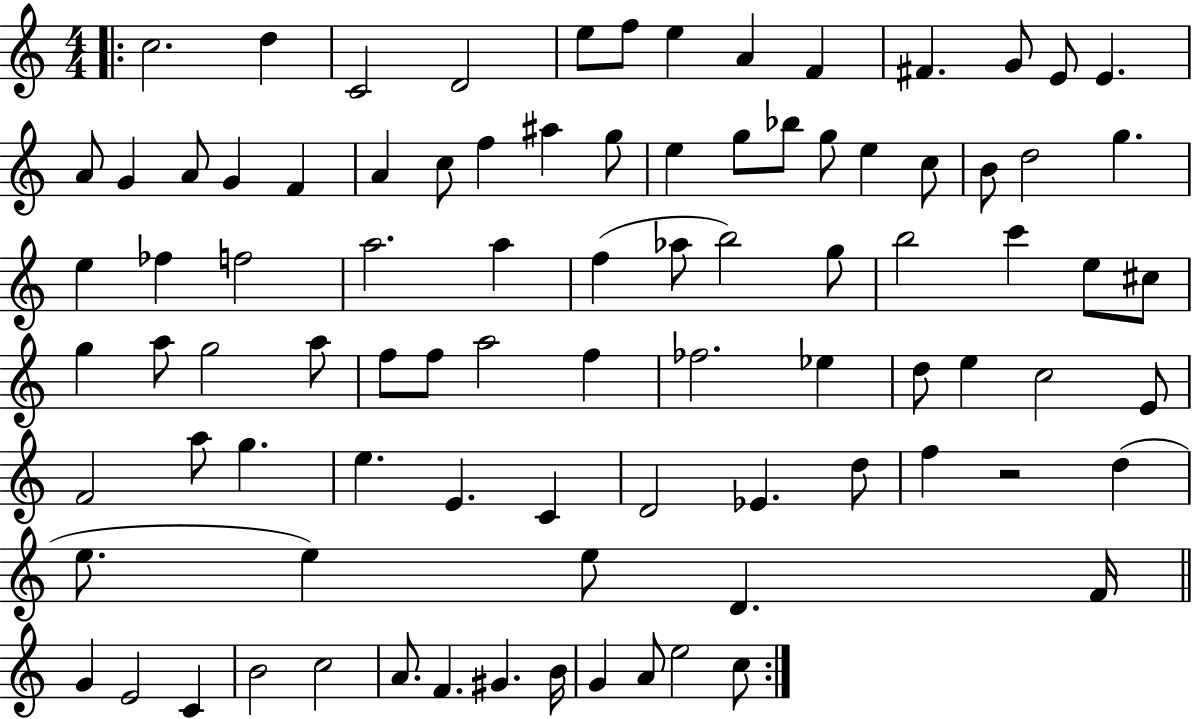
C5/h. D5/q C4/h D4/h E5/e F5/e E5/q A4/q F4/q F#4/q. G4/e E4/e E4/q. A4/e G4/q A4/e G4/q F4/q A4/q C5/e F5/q A#5/q G5/e E5/q G5/e Bb5/e G5/e E5/q C5/e B4/e D5/h G5/q. E5/q Fb5/q F5/h A5/h. A5/q F5/q Ab5/e B5/h G5/e B5/h C6/q E5/e C#5/e G5/q A5/e G5/h A5/e F5/e F5/e A5/h F5/q Fb5/h. Eb5/q D5/e E5/q C5/h E4/e F4/h A5/e G5/q. E5/q. E4/q. C4/q D4/h Eb4/q. D5/e F5/q R/h D5/q E5/e. E5/q E5/e D4/q. F4/s G4/q E4/h C4/q B4/h C5/h A4/e. F4/q. G#4/q. B4/s G4/q A4/e E5/h C5/e